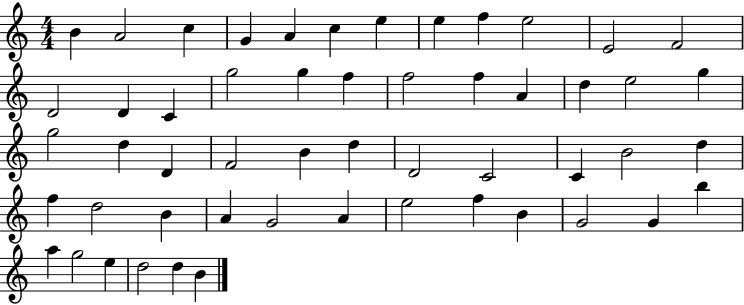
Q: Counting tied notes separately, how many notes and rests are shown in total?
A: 53